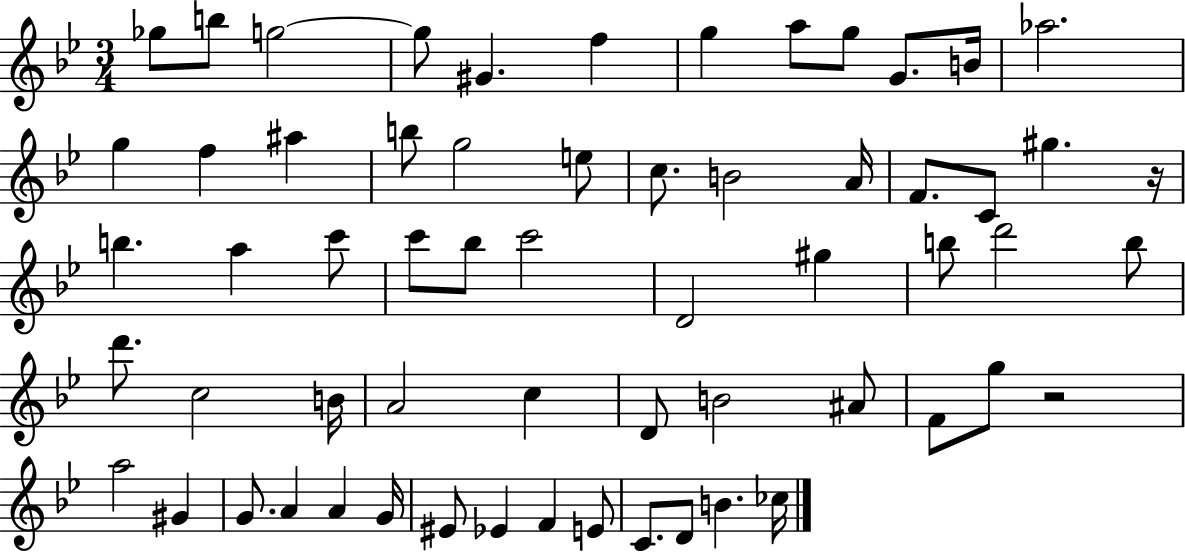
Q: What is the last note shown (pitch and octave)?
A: Cb5